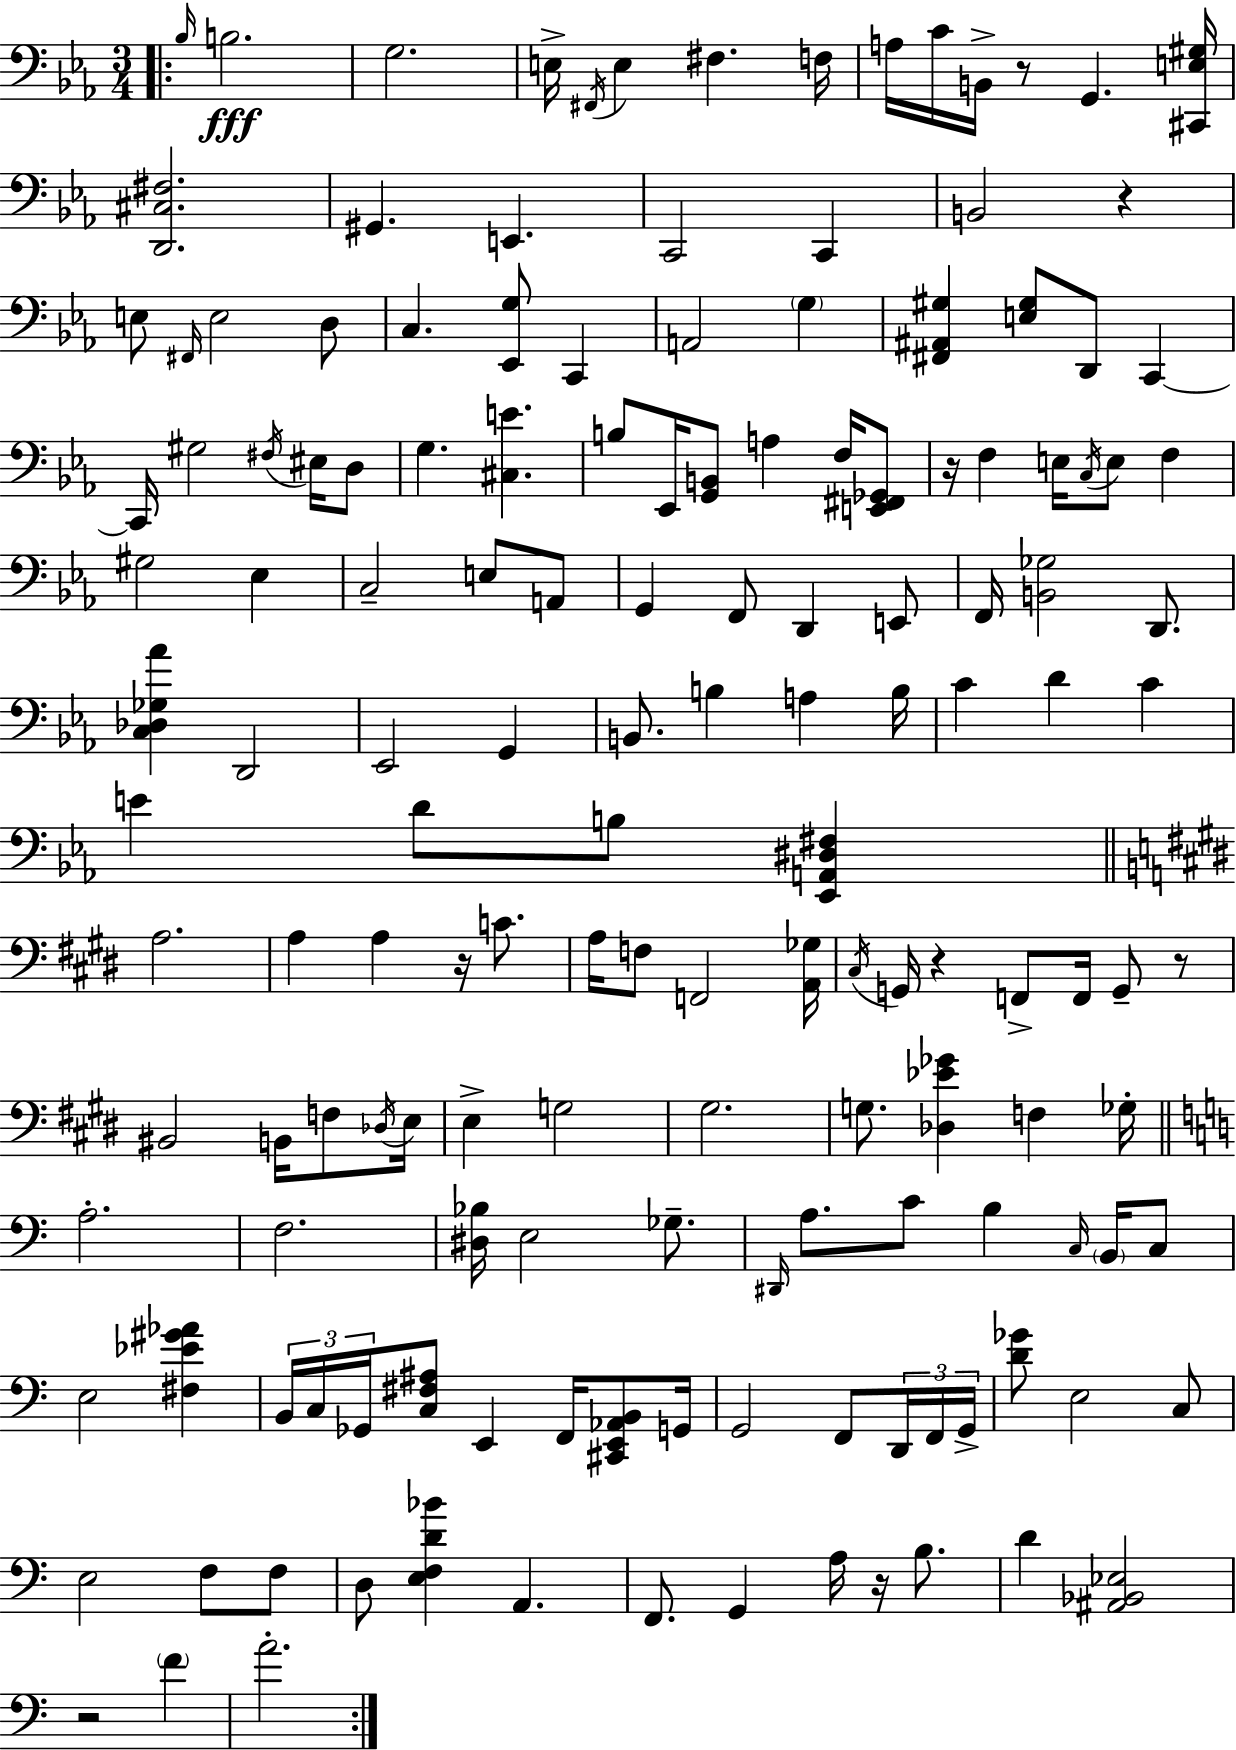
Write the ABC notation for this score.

X:1
T:
M:3/4
L:1/8
K:Eb clef=bass
|: {B,/2} !fff!=B,6 | G,6 | !accent!=E,/2 {/^F,,/2} =E,2 ^F,3 =F,/2 | =A,/2 C/2 !accent!=B,,/2 z G,,3 [^C,,=E,^G,]/2 |
[D,,^C,^F,]6 | ^G,,3 =E,,3 | C,,4 C,,2 | =B,,4 z2 |
=E, {^F,,/2} =E,4 D, | C,3 [E,,G,] C,,2 | =A,,4 G,2 | [^F,,^A,,^G,]2 [=E,^G,] D,, C,,2- |
C,,/2 ^G,4 {/^F,/2} ^E,/2 D, | G,3 [^C,=E]3 | =B, E,,/2 [G,,=B,,] =A,2 F,/2 [=E,,^F,,_G,,] | z/2 F,2 =E,/2 {/C,/2} =E, F,2 |
^G,4 E,2 | !tenuto!C,4 =E, =A,, | G,,2 F,, D,,2 =E,, | F,,/2 [=B,,_G,]4 D,,3/2 |
[C,_D,_G,A]2 =D,,4 | E,,4 G,,2 | =B,,3/2 =B,2 =A,2 =B,/2 | C2 D2 C2 |
=E2 D =B, [_E,,=A,,^D,^F,]2 ||
K:E clef=bass
A,6 | A,2 A,2 z/2 =C3/2 | A,/2 =F, =F,,4 [A,,_G,]/2 | {/C,/2} =G,,/2 z2 !accent!=F,, =F,,/2 !tenuto!=G,, z |
^B,,4 =B,,/2 =F, {/_D,/2} E,/2 | !accent!E,2 =G,4 | G,6 | =G,3/2 [_D,_E_G]2 =F,2 ._G,/2 ||
K:Am clef=bass
.A,6 | F,6 | [^D,_B,]/2 E,4 !tenuto!_G,3/2 | {^D,,/2} A,3/2 C B,2 {C,/2} B,,/2 C, |
E,4 [^F,_E^G_A]2 | (3B,,/2 C,/2 _G,,/2 [C,^F,^A,] E,,2 =F,,/2 [^C,,E,,_A,,B,,] =G,,/2 | G,,4 F,, (3D,,/2 F,,/2 !accent!G,,/2 | [D_G] E,4 C, |
E,4 F, F, | D, [E,F,D_B]2 A,,3 | F,,3/2 G,,2 A,/2 z/2 B,3/2 | D2 [^A,,_B,,_E,]4 |
z4 F2 | .A6 :|